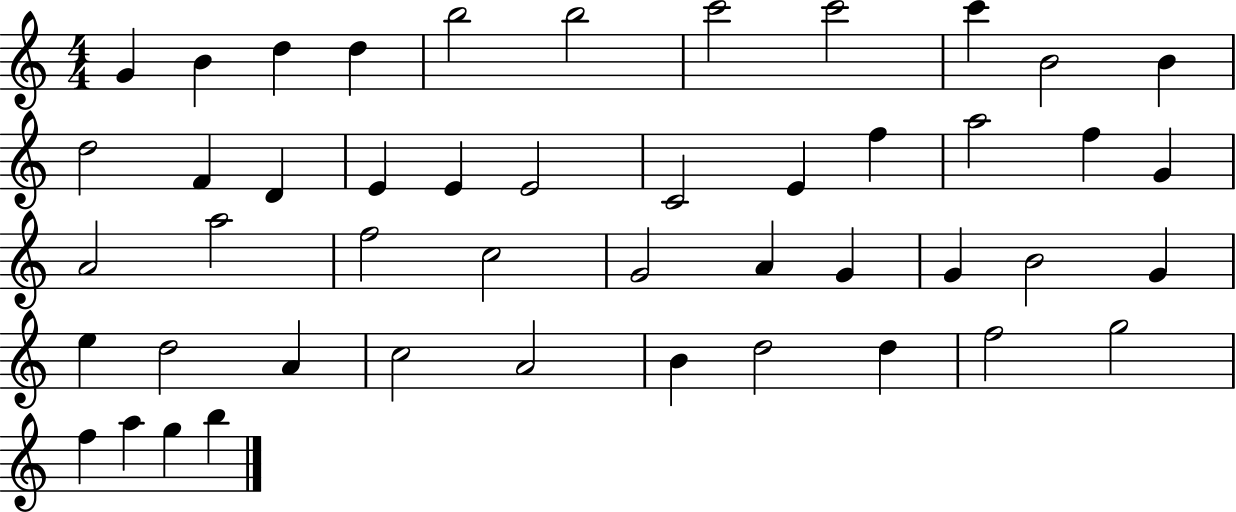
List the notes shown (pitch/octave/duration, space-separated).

G4/q B4/q D5/q D5/q B5/h B5/h C6/h C6/h C6/q B4/h B4/q D5/h F4/q D4/q E4/q E4/q E4/h C4/h E4/q F5/q A5/h F5/q G4/q A4/h A5/h F5/h C5/h G4/h A4/q G4/q G4/q B4/h G4/q E5/q D5/h A4/q C5/h A4/h B4/q D5/h D5/q F5/h G5/h F5/q A5/q G5/q B5/q